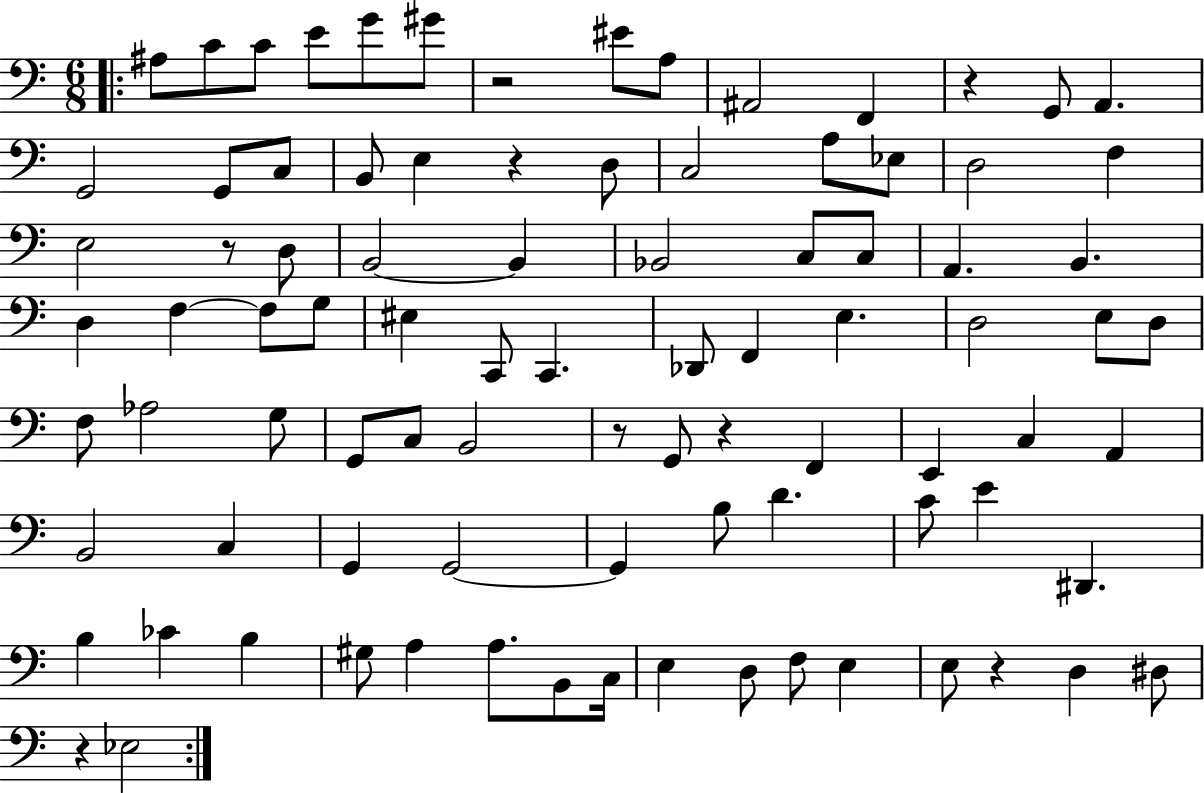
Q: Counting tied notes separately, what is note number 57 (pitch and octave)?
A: B2